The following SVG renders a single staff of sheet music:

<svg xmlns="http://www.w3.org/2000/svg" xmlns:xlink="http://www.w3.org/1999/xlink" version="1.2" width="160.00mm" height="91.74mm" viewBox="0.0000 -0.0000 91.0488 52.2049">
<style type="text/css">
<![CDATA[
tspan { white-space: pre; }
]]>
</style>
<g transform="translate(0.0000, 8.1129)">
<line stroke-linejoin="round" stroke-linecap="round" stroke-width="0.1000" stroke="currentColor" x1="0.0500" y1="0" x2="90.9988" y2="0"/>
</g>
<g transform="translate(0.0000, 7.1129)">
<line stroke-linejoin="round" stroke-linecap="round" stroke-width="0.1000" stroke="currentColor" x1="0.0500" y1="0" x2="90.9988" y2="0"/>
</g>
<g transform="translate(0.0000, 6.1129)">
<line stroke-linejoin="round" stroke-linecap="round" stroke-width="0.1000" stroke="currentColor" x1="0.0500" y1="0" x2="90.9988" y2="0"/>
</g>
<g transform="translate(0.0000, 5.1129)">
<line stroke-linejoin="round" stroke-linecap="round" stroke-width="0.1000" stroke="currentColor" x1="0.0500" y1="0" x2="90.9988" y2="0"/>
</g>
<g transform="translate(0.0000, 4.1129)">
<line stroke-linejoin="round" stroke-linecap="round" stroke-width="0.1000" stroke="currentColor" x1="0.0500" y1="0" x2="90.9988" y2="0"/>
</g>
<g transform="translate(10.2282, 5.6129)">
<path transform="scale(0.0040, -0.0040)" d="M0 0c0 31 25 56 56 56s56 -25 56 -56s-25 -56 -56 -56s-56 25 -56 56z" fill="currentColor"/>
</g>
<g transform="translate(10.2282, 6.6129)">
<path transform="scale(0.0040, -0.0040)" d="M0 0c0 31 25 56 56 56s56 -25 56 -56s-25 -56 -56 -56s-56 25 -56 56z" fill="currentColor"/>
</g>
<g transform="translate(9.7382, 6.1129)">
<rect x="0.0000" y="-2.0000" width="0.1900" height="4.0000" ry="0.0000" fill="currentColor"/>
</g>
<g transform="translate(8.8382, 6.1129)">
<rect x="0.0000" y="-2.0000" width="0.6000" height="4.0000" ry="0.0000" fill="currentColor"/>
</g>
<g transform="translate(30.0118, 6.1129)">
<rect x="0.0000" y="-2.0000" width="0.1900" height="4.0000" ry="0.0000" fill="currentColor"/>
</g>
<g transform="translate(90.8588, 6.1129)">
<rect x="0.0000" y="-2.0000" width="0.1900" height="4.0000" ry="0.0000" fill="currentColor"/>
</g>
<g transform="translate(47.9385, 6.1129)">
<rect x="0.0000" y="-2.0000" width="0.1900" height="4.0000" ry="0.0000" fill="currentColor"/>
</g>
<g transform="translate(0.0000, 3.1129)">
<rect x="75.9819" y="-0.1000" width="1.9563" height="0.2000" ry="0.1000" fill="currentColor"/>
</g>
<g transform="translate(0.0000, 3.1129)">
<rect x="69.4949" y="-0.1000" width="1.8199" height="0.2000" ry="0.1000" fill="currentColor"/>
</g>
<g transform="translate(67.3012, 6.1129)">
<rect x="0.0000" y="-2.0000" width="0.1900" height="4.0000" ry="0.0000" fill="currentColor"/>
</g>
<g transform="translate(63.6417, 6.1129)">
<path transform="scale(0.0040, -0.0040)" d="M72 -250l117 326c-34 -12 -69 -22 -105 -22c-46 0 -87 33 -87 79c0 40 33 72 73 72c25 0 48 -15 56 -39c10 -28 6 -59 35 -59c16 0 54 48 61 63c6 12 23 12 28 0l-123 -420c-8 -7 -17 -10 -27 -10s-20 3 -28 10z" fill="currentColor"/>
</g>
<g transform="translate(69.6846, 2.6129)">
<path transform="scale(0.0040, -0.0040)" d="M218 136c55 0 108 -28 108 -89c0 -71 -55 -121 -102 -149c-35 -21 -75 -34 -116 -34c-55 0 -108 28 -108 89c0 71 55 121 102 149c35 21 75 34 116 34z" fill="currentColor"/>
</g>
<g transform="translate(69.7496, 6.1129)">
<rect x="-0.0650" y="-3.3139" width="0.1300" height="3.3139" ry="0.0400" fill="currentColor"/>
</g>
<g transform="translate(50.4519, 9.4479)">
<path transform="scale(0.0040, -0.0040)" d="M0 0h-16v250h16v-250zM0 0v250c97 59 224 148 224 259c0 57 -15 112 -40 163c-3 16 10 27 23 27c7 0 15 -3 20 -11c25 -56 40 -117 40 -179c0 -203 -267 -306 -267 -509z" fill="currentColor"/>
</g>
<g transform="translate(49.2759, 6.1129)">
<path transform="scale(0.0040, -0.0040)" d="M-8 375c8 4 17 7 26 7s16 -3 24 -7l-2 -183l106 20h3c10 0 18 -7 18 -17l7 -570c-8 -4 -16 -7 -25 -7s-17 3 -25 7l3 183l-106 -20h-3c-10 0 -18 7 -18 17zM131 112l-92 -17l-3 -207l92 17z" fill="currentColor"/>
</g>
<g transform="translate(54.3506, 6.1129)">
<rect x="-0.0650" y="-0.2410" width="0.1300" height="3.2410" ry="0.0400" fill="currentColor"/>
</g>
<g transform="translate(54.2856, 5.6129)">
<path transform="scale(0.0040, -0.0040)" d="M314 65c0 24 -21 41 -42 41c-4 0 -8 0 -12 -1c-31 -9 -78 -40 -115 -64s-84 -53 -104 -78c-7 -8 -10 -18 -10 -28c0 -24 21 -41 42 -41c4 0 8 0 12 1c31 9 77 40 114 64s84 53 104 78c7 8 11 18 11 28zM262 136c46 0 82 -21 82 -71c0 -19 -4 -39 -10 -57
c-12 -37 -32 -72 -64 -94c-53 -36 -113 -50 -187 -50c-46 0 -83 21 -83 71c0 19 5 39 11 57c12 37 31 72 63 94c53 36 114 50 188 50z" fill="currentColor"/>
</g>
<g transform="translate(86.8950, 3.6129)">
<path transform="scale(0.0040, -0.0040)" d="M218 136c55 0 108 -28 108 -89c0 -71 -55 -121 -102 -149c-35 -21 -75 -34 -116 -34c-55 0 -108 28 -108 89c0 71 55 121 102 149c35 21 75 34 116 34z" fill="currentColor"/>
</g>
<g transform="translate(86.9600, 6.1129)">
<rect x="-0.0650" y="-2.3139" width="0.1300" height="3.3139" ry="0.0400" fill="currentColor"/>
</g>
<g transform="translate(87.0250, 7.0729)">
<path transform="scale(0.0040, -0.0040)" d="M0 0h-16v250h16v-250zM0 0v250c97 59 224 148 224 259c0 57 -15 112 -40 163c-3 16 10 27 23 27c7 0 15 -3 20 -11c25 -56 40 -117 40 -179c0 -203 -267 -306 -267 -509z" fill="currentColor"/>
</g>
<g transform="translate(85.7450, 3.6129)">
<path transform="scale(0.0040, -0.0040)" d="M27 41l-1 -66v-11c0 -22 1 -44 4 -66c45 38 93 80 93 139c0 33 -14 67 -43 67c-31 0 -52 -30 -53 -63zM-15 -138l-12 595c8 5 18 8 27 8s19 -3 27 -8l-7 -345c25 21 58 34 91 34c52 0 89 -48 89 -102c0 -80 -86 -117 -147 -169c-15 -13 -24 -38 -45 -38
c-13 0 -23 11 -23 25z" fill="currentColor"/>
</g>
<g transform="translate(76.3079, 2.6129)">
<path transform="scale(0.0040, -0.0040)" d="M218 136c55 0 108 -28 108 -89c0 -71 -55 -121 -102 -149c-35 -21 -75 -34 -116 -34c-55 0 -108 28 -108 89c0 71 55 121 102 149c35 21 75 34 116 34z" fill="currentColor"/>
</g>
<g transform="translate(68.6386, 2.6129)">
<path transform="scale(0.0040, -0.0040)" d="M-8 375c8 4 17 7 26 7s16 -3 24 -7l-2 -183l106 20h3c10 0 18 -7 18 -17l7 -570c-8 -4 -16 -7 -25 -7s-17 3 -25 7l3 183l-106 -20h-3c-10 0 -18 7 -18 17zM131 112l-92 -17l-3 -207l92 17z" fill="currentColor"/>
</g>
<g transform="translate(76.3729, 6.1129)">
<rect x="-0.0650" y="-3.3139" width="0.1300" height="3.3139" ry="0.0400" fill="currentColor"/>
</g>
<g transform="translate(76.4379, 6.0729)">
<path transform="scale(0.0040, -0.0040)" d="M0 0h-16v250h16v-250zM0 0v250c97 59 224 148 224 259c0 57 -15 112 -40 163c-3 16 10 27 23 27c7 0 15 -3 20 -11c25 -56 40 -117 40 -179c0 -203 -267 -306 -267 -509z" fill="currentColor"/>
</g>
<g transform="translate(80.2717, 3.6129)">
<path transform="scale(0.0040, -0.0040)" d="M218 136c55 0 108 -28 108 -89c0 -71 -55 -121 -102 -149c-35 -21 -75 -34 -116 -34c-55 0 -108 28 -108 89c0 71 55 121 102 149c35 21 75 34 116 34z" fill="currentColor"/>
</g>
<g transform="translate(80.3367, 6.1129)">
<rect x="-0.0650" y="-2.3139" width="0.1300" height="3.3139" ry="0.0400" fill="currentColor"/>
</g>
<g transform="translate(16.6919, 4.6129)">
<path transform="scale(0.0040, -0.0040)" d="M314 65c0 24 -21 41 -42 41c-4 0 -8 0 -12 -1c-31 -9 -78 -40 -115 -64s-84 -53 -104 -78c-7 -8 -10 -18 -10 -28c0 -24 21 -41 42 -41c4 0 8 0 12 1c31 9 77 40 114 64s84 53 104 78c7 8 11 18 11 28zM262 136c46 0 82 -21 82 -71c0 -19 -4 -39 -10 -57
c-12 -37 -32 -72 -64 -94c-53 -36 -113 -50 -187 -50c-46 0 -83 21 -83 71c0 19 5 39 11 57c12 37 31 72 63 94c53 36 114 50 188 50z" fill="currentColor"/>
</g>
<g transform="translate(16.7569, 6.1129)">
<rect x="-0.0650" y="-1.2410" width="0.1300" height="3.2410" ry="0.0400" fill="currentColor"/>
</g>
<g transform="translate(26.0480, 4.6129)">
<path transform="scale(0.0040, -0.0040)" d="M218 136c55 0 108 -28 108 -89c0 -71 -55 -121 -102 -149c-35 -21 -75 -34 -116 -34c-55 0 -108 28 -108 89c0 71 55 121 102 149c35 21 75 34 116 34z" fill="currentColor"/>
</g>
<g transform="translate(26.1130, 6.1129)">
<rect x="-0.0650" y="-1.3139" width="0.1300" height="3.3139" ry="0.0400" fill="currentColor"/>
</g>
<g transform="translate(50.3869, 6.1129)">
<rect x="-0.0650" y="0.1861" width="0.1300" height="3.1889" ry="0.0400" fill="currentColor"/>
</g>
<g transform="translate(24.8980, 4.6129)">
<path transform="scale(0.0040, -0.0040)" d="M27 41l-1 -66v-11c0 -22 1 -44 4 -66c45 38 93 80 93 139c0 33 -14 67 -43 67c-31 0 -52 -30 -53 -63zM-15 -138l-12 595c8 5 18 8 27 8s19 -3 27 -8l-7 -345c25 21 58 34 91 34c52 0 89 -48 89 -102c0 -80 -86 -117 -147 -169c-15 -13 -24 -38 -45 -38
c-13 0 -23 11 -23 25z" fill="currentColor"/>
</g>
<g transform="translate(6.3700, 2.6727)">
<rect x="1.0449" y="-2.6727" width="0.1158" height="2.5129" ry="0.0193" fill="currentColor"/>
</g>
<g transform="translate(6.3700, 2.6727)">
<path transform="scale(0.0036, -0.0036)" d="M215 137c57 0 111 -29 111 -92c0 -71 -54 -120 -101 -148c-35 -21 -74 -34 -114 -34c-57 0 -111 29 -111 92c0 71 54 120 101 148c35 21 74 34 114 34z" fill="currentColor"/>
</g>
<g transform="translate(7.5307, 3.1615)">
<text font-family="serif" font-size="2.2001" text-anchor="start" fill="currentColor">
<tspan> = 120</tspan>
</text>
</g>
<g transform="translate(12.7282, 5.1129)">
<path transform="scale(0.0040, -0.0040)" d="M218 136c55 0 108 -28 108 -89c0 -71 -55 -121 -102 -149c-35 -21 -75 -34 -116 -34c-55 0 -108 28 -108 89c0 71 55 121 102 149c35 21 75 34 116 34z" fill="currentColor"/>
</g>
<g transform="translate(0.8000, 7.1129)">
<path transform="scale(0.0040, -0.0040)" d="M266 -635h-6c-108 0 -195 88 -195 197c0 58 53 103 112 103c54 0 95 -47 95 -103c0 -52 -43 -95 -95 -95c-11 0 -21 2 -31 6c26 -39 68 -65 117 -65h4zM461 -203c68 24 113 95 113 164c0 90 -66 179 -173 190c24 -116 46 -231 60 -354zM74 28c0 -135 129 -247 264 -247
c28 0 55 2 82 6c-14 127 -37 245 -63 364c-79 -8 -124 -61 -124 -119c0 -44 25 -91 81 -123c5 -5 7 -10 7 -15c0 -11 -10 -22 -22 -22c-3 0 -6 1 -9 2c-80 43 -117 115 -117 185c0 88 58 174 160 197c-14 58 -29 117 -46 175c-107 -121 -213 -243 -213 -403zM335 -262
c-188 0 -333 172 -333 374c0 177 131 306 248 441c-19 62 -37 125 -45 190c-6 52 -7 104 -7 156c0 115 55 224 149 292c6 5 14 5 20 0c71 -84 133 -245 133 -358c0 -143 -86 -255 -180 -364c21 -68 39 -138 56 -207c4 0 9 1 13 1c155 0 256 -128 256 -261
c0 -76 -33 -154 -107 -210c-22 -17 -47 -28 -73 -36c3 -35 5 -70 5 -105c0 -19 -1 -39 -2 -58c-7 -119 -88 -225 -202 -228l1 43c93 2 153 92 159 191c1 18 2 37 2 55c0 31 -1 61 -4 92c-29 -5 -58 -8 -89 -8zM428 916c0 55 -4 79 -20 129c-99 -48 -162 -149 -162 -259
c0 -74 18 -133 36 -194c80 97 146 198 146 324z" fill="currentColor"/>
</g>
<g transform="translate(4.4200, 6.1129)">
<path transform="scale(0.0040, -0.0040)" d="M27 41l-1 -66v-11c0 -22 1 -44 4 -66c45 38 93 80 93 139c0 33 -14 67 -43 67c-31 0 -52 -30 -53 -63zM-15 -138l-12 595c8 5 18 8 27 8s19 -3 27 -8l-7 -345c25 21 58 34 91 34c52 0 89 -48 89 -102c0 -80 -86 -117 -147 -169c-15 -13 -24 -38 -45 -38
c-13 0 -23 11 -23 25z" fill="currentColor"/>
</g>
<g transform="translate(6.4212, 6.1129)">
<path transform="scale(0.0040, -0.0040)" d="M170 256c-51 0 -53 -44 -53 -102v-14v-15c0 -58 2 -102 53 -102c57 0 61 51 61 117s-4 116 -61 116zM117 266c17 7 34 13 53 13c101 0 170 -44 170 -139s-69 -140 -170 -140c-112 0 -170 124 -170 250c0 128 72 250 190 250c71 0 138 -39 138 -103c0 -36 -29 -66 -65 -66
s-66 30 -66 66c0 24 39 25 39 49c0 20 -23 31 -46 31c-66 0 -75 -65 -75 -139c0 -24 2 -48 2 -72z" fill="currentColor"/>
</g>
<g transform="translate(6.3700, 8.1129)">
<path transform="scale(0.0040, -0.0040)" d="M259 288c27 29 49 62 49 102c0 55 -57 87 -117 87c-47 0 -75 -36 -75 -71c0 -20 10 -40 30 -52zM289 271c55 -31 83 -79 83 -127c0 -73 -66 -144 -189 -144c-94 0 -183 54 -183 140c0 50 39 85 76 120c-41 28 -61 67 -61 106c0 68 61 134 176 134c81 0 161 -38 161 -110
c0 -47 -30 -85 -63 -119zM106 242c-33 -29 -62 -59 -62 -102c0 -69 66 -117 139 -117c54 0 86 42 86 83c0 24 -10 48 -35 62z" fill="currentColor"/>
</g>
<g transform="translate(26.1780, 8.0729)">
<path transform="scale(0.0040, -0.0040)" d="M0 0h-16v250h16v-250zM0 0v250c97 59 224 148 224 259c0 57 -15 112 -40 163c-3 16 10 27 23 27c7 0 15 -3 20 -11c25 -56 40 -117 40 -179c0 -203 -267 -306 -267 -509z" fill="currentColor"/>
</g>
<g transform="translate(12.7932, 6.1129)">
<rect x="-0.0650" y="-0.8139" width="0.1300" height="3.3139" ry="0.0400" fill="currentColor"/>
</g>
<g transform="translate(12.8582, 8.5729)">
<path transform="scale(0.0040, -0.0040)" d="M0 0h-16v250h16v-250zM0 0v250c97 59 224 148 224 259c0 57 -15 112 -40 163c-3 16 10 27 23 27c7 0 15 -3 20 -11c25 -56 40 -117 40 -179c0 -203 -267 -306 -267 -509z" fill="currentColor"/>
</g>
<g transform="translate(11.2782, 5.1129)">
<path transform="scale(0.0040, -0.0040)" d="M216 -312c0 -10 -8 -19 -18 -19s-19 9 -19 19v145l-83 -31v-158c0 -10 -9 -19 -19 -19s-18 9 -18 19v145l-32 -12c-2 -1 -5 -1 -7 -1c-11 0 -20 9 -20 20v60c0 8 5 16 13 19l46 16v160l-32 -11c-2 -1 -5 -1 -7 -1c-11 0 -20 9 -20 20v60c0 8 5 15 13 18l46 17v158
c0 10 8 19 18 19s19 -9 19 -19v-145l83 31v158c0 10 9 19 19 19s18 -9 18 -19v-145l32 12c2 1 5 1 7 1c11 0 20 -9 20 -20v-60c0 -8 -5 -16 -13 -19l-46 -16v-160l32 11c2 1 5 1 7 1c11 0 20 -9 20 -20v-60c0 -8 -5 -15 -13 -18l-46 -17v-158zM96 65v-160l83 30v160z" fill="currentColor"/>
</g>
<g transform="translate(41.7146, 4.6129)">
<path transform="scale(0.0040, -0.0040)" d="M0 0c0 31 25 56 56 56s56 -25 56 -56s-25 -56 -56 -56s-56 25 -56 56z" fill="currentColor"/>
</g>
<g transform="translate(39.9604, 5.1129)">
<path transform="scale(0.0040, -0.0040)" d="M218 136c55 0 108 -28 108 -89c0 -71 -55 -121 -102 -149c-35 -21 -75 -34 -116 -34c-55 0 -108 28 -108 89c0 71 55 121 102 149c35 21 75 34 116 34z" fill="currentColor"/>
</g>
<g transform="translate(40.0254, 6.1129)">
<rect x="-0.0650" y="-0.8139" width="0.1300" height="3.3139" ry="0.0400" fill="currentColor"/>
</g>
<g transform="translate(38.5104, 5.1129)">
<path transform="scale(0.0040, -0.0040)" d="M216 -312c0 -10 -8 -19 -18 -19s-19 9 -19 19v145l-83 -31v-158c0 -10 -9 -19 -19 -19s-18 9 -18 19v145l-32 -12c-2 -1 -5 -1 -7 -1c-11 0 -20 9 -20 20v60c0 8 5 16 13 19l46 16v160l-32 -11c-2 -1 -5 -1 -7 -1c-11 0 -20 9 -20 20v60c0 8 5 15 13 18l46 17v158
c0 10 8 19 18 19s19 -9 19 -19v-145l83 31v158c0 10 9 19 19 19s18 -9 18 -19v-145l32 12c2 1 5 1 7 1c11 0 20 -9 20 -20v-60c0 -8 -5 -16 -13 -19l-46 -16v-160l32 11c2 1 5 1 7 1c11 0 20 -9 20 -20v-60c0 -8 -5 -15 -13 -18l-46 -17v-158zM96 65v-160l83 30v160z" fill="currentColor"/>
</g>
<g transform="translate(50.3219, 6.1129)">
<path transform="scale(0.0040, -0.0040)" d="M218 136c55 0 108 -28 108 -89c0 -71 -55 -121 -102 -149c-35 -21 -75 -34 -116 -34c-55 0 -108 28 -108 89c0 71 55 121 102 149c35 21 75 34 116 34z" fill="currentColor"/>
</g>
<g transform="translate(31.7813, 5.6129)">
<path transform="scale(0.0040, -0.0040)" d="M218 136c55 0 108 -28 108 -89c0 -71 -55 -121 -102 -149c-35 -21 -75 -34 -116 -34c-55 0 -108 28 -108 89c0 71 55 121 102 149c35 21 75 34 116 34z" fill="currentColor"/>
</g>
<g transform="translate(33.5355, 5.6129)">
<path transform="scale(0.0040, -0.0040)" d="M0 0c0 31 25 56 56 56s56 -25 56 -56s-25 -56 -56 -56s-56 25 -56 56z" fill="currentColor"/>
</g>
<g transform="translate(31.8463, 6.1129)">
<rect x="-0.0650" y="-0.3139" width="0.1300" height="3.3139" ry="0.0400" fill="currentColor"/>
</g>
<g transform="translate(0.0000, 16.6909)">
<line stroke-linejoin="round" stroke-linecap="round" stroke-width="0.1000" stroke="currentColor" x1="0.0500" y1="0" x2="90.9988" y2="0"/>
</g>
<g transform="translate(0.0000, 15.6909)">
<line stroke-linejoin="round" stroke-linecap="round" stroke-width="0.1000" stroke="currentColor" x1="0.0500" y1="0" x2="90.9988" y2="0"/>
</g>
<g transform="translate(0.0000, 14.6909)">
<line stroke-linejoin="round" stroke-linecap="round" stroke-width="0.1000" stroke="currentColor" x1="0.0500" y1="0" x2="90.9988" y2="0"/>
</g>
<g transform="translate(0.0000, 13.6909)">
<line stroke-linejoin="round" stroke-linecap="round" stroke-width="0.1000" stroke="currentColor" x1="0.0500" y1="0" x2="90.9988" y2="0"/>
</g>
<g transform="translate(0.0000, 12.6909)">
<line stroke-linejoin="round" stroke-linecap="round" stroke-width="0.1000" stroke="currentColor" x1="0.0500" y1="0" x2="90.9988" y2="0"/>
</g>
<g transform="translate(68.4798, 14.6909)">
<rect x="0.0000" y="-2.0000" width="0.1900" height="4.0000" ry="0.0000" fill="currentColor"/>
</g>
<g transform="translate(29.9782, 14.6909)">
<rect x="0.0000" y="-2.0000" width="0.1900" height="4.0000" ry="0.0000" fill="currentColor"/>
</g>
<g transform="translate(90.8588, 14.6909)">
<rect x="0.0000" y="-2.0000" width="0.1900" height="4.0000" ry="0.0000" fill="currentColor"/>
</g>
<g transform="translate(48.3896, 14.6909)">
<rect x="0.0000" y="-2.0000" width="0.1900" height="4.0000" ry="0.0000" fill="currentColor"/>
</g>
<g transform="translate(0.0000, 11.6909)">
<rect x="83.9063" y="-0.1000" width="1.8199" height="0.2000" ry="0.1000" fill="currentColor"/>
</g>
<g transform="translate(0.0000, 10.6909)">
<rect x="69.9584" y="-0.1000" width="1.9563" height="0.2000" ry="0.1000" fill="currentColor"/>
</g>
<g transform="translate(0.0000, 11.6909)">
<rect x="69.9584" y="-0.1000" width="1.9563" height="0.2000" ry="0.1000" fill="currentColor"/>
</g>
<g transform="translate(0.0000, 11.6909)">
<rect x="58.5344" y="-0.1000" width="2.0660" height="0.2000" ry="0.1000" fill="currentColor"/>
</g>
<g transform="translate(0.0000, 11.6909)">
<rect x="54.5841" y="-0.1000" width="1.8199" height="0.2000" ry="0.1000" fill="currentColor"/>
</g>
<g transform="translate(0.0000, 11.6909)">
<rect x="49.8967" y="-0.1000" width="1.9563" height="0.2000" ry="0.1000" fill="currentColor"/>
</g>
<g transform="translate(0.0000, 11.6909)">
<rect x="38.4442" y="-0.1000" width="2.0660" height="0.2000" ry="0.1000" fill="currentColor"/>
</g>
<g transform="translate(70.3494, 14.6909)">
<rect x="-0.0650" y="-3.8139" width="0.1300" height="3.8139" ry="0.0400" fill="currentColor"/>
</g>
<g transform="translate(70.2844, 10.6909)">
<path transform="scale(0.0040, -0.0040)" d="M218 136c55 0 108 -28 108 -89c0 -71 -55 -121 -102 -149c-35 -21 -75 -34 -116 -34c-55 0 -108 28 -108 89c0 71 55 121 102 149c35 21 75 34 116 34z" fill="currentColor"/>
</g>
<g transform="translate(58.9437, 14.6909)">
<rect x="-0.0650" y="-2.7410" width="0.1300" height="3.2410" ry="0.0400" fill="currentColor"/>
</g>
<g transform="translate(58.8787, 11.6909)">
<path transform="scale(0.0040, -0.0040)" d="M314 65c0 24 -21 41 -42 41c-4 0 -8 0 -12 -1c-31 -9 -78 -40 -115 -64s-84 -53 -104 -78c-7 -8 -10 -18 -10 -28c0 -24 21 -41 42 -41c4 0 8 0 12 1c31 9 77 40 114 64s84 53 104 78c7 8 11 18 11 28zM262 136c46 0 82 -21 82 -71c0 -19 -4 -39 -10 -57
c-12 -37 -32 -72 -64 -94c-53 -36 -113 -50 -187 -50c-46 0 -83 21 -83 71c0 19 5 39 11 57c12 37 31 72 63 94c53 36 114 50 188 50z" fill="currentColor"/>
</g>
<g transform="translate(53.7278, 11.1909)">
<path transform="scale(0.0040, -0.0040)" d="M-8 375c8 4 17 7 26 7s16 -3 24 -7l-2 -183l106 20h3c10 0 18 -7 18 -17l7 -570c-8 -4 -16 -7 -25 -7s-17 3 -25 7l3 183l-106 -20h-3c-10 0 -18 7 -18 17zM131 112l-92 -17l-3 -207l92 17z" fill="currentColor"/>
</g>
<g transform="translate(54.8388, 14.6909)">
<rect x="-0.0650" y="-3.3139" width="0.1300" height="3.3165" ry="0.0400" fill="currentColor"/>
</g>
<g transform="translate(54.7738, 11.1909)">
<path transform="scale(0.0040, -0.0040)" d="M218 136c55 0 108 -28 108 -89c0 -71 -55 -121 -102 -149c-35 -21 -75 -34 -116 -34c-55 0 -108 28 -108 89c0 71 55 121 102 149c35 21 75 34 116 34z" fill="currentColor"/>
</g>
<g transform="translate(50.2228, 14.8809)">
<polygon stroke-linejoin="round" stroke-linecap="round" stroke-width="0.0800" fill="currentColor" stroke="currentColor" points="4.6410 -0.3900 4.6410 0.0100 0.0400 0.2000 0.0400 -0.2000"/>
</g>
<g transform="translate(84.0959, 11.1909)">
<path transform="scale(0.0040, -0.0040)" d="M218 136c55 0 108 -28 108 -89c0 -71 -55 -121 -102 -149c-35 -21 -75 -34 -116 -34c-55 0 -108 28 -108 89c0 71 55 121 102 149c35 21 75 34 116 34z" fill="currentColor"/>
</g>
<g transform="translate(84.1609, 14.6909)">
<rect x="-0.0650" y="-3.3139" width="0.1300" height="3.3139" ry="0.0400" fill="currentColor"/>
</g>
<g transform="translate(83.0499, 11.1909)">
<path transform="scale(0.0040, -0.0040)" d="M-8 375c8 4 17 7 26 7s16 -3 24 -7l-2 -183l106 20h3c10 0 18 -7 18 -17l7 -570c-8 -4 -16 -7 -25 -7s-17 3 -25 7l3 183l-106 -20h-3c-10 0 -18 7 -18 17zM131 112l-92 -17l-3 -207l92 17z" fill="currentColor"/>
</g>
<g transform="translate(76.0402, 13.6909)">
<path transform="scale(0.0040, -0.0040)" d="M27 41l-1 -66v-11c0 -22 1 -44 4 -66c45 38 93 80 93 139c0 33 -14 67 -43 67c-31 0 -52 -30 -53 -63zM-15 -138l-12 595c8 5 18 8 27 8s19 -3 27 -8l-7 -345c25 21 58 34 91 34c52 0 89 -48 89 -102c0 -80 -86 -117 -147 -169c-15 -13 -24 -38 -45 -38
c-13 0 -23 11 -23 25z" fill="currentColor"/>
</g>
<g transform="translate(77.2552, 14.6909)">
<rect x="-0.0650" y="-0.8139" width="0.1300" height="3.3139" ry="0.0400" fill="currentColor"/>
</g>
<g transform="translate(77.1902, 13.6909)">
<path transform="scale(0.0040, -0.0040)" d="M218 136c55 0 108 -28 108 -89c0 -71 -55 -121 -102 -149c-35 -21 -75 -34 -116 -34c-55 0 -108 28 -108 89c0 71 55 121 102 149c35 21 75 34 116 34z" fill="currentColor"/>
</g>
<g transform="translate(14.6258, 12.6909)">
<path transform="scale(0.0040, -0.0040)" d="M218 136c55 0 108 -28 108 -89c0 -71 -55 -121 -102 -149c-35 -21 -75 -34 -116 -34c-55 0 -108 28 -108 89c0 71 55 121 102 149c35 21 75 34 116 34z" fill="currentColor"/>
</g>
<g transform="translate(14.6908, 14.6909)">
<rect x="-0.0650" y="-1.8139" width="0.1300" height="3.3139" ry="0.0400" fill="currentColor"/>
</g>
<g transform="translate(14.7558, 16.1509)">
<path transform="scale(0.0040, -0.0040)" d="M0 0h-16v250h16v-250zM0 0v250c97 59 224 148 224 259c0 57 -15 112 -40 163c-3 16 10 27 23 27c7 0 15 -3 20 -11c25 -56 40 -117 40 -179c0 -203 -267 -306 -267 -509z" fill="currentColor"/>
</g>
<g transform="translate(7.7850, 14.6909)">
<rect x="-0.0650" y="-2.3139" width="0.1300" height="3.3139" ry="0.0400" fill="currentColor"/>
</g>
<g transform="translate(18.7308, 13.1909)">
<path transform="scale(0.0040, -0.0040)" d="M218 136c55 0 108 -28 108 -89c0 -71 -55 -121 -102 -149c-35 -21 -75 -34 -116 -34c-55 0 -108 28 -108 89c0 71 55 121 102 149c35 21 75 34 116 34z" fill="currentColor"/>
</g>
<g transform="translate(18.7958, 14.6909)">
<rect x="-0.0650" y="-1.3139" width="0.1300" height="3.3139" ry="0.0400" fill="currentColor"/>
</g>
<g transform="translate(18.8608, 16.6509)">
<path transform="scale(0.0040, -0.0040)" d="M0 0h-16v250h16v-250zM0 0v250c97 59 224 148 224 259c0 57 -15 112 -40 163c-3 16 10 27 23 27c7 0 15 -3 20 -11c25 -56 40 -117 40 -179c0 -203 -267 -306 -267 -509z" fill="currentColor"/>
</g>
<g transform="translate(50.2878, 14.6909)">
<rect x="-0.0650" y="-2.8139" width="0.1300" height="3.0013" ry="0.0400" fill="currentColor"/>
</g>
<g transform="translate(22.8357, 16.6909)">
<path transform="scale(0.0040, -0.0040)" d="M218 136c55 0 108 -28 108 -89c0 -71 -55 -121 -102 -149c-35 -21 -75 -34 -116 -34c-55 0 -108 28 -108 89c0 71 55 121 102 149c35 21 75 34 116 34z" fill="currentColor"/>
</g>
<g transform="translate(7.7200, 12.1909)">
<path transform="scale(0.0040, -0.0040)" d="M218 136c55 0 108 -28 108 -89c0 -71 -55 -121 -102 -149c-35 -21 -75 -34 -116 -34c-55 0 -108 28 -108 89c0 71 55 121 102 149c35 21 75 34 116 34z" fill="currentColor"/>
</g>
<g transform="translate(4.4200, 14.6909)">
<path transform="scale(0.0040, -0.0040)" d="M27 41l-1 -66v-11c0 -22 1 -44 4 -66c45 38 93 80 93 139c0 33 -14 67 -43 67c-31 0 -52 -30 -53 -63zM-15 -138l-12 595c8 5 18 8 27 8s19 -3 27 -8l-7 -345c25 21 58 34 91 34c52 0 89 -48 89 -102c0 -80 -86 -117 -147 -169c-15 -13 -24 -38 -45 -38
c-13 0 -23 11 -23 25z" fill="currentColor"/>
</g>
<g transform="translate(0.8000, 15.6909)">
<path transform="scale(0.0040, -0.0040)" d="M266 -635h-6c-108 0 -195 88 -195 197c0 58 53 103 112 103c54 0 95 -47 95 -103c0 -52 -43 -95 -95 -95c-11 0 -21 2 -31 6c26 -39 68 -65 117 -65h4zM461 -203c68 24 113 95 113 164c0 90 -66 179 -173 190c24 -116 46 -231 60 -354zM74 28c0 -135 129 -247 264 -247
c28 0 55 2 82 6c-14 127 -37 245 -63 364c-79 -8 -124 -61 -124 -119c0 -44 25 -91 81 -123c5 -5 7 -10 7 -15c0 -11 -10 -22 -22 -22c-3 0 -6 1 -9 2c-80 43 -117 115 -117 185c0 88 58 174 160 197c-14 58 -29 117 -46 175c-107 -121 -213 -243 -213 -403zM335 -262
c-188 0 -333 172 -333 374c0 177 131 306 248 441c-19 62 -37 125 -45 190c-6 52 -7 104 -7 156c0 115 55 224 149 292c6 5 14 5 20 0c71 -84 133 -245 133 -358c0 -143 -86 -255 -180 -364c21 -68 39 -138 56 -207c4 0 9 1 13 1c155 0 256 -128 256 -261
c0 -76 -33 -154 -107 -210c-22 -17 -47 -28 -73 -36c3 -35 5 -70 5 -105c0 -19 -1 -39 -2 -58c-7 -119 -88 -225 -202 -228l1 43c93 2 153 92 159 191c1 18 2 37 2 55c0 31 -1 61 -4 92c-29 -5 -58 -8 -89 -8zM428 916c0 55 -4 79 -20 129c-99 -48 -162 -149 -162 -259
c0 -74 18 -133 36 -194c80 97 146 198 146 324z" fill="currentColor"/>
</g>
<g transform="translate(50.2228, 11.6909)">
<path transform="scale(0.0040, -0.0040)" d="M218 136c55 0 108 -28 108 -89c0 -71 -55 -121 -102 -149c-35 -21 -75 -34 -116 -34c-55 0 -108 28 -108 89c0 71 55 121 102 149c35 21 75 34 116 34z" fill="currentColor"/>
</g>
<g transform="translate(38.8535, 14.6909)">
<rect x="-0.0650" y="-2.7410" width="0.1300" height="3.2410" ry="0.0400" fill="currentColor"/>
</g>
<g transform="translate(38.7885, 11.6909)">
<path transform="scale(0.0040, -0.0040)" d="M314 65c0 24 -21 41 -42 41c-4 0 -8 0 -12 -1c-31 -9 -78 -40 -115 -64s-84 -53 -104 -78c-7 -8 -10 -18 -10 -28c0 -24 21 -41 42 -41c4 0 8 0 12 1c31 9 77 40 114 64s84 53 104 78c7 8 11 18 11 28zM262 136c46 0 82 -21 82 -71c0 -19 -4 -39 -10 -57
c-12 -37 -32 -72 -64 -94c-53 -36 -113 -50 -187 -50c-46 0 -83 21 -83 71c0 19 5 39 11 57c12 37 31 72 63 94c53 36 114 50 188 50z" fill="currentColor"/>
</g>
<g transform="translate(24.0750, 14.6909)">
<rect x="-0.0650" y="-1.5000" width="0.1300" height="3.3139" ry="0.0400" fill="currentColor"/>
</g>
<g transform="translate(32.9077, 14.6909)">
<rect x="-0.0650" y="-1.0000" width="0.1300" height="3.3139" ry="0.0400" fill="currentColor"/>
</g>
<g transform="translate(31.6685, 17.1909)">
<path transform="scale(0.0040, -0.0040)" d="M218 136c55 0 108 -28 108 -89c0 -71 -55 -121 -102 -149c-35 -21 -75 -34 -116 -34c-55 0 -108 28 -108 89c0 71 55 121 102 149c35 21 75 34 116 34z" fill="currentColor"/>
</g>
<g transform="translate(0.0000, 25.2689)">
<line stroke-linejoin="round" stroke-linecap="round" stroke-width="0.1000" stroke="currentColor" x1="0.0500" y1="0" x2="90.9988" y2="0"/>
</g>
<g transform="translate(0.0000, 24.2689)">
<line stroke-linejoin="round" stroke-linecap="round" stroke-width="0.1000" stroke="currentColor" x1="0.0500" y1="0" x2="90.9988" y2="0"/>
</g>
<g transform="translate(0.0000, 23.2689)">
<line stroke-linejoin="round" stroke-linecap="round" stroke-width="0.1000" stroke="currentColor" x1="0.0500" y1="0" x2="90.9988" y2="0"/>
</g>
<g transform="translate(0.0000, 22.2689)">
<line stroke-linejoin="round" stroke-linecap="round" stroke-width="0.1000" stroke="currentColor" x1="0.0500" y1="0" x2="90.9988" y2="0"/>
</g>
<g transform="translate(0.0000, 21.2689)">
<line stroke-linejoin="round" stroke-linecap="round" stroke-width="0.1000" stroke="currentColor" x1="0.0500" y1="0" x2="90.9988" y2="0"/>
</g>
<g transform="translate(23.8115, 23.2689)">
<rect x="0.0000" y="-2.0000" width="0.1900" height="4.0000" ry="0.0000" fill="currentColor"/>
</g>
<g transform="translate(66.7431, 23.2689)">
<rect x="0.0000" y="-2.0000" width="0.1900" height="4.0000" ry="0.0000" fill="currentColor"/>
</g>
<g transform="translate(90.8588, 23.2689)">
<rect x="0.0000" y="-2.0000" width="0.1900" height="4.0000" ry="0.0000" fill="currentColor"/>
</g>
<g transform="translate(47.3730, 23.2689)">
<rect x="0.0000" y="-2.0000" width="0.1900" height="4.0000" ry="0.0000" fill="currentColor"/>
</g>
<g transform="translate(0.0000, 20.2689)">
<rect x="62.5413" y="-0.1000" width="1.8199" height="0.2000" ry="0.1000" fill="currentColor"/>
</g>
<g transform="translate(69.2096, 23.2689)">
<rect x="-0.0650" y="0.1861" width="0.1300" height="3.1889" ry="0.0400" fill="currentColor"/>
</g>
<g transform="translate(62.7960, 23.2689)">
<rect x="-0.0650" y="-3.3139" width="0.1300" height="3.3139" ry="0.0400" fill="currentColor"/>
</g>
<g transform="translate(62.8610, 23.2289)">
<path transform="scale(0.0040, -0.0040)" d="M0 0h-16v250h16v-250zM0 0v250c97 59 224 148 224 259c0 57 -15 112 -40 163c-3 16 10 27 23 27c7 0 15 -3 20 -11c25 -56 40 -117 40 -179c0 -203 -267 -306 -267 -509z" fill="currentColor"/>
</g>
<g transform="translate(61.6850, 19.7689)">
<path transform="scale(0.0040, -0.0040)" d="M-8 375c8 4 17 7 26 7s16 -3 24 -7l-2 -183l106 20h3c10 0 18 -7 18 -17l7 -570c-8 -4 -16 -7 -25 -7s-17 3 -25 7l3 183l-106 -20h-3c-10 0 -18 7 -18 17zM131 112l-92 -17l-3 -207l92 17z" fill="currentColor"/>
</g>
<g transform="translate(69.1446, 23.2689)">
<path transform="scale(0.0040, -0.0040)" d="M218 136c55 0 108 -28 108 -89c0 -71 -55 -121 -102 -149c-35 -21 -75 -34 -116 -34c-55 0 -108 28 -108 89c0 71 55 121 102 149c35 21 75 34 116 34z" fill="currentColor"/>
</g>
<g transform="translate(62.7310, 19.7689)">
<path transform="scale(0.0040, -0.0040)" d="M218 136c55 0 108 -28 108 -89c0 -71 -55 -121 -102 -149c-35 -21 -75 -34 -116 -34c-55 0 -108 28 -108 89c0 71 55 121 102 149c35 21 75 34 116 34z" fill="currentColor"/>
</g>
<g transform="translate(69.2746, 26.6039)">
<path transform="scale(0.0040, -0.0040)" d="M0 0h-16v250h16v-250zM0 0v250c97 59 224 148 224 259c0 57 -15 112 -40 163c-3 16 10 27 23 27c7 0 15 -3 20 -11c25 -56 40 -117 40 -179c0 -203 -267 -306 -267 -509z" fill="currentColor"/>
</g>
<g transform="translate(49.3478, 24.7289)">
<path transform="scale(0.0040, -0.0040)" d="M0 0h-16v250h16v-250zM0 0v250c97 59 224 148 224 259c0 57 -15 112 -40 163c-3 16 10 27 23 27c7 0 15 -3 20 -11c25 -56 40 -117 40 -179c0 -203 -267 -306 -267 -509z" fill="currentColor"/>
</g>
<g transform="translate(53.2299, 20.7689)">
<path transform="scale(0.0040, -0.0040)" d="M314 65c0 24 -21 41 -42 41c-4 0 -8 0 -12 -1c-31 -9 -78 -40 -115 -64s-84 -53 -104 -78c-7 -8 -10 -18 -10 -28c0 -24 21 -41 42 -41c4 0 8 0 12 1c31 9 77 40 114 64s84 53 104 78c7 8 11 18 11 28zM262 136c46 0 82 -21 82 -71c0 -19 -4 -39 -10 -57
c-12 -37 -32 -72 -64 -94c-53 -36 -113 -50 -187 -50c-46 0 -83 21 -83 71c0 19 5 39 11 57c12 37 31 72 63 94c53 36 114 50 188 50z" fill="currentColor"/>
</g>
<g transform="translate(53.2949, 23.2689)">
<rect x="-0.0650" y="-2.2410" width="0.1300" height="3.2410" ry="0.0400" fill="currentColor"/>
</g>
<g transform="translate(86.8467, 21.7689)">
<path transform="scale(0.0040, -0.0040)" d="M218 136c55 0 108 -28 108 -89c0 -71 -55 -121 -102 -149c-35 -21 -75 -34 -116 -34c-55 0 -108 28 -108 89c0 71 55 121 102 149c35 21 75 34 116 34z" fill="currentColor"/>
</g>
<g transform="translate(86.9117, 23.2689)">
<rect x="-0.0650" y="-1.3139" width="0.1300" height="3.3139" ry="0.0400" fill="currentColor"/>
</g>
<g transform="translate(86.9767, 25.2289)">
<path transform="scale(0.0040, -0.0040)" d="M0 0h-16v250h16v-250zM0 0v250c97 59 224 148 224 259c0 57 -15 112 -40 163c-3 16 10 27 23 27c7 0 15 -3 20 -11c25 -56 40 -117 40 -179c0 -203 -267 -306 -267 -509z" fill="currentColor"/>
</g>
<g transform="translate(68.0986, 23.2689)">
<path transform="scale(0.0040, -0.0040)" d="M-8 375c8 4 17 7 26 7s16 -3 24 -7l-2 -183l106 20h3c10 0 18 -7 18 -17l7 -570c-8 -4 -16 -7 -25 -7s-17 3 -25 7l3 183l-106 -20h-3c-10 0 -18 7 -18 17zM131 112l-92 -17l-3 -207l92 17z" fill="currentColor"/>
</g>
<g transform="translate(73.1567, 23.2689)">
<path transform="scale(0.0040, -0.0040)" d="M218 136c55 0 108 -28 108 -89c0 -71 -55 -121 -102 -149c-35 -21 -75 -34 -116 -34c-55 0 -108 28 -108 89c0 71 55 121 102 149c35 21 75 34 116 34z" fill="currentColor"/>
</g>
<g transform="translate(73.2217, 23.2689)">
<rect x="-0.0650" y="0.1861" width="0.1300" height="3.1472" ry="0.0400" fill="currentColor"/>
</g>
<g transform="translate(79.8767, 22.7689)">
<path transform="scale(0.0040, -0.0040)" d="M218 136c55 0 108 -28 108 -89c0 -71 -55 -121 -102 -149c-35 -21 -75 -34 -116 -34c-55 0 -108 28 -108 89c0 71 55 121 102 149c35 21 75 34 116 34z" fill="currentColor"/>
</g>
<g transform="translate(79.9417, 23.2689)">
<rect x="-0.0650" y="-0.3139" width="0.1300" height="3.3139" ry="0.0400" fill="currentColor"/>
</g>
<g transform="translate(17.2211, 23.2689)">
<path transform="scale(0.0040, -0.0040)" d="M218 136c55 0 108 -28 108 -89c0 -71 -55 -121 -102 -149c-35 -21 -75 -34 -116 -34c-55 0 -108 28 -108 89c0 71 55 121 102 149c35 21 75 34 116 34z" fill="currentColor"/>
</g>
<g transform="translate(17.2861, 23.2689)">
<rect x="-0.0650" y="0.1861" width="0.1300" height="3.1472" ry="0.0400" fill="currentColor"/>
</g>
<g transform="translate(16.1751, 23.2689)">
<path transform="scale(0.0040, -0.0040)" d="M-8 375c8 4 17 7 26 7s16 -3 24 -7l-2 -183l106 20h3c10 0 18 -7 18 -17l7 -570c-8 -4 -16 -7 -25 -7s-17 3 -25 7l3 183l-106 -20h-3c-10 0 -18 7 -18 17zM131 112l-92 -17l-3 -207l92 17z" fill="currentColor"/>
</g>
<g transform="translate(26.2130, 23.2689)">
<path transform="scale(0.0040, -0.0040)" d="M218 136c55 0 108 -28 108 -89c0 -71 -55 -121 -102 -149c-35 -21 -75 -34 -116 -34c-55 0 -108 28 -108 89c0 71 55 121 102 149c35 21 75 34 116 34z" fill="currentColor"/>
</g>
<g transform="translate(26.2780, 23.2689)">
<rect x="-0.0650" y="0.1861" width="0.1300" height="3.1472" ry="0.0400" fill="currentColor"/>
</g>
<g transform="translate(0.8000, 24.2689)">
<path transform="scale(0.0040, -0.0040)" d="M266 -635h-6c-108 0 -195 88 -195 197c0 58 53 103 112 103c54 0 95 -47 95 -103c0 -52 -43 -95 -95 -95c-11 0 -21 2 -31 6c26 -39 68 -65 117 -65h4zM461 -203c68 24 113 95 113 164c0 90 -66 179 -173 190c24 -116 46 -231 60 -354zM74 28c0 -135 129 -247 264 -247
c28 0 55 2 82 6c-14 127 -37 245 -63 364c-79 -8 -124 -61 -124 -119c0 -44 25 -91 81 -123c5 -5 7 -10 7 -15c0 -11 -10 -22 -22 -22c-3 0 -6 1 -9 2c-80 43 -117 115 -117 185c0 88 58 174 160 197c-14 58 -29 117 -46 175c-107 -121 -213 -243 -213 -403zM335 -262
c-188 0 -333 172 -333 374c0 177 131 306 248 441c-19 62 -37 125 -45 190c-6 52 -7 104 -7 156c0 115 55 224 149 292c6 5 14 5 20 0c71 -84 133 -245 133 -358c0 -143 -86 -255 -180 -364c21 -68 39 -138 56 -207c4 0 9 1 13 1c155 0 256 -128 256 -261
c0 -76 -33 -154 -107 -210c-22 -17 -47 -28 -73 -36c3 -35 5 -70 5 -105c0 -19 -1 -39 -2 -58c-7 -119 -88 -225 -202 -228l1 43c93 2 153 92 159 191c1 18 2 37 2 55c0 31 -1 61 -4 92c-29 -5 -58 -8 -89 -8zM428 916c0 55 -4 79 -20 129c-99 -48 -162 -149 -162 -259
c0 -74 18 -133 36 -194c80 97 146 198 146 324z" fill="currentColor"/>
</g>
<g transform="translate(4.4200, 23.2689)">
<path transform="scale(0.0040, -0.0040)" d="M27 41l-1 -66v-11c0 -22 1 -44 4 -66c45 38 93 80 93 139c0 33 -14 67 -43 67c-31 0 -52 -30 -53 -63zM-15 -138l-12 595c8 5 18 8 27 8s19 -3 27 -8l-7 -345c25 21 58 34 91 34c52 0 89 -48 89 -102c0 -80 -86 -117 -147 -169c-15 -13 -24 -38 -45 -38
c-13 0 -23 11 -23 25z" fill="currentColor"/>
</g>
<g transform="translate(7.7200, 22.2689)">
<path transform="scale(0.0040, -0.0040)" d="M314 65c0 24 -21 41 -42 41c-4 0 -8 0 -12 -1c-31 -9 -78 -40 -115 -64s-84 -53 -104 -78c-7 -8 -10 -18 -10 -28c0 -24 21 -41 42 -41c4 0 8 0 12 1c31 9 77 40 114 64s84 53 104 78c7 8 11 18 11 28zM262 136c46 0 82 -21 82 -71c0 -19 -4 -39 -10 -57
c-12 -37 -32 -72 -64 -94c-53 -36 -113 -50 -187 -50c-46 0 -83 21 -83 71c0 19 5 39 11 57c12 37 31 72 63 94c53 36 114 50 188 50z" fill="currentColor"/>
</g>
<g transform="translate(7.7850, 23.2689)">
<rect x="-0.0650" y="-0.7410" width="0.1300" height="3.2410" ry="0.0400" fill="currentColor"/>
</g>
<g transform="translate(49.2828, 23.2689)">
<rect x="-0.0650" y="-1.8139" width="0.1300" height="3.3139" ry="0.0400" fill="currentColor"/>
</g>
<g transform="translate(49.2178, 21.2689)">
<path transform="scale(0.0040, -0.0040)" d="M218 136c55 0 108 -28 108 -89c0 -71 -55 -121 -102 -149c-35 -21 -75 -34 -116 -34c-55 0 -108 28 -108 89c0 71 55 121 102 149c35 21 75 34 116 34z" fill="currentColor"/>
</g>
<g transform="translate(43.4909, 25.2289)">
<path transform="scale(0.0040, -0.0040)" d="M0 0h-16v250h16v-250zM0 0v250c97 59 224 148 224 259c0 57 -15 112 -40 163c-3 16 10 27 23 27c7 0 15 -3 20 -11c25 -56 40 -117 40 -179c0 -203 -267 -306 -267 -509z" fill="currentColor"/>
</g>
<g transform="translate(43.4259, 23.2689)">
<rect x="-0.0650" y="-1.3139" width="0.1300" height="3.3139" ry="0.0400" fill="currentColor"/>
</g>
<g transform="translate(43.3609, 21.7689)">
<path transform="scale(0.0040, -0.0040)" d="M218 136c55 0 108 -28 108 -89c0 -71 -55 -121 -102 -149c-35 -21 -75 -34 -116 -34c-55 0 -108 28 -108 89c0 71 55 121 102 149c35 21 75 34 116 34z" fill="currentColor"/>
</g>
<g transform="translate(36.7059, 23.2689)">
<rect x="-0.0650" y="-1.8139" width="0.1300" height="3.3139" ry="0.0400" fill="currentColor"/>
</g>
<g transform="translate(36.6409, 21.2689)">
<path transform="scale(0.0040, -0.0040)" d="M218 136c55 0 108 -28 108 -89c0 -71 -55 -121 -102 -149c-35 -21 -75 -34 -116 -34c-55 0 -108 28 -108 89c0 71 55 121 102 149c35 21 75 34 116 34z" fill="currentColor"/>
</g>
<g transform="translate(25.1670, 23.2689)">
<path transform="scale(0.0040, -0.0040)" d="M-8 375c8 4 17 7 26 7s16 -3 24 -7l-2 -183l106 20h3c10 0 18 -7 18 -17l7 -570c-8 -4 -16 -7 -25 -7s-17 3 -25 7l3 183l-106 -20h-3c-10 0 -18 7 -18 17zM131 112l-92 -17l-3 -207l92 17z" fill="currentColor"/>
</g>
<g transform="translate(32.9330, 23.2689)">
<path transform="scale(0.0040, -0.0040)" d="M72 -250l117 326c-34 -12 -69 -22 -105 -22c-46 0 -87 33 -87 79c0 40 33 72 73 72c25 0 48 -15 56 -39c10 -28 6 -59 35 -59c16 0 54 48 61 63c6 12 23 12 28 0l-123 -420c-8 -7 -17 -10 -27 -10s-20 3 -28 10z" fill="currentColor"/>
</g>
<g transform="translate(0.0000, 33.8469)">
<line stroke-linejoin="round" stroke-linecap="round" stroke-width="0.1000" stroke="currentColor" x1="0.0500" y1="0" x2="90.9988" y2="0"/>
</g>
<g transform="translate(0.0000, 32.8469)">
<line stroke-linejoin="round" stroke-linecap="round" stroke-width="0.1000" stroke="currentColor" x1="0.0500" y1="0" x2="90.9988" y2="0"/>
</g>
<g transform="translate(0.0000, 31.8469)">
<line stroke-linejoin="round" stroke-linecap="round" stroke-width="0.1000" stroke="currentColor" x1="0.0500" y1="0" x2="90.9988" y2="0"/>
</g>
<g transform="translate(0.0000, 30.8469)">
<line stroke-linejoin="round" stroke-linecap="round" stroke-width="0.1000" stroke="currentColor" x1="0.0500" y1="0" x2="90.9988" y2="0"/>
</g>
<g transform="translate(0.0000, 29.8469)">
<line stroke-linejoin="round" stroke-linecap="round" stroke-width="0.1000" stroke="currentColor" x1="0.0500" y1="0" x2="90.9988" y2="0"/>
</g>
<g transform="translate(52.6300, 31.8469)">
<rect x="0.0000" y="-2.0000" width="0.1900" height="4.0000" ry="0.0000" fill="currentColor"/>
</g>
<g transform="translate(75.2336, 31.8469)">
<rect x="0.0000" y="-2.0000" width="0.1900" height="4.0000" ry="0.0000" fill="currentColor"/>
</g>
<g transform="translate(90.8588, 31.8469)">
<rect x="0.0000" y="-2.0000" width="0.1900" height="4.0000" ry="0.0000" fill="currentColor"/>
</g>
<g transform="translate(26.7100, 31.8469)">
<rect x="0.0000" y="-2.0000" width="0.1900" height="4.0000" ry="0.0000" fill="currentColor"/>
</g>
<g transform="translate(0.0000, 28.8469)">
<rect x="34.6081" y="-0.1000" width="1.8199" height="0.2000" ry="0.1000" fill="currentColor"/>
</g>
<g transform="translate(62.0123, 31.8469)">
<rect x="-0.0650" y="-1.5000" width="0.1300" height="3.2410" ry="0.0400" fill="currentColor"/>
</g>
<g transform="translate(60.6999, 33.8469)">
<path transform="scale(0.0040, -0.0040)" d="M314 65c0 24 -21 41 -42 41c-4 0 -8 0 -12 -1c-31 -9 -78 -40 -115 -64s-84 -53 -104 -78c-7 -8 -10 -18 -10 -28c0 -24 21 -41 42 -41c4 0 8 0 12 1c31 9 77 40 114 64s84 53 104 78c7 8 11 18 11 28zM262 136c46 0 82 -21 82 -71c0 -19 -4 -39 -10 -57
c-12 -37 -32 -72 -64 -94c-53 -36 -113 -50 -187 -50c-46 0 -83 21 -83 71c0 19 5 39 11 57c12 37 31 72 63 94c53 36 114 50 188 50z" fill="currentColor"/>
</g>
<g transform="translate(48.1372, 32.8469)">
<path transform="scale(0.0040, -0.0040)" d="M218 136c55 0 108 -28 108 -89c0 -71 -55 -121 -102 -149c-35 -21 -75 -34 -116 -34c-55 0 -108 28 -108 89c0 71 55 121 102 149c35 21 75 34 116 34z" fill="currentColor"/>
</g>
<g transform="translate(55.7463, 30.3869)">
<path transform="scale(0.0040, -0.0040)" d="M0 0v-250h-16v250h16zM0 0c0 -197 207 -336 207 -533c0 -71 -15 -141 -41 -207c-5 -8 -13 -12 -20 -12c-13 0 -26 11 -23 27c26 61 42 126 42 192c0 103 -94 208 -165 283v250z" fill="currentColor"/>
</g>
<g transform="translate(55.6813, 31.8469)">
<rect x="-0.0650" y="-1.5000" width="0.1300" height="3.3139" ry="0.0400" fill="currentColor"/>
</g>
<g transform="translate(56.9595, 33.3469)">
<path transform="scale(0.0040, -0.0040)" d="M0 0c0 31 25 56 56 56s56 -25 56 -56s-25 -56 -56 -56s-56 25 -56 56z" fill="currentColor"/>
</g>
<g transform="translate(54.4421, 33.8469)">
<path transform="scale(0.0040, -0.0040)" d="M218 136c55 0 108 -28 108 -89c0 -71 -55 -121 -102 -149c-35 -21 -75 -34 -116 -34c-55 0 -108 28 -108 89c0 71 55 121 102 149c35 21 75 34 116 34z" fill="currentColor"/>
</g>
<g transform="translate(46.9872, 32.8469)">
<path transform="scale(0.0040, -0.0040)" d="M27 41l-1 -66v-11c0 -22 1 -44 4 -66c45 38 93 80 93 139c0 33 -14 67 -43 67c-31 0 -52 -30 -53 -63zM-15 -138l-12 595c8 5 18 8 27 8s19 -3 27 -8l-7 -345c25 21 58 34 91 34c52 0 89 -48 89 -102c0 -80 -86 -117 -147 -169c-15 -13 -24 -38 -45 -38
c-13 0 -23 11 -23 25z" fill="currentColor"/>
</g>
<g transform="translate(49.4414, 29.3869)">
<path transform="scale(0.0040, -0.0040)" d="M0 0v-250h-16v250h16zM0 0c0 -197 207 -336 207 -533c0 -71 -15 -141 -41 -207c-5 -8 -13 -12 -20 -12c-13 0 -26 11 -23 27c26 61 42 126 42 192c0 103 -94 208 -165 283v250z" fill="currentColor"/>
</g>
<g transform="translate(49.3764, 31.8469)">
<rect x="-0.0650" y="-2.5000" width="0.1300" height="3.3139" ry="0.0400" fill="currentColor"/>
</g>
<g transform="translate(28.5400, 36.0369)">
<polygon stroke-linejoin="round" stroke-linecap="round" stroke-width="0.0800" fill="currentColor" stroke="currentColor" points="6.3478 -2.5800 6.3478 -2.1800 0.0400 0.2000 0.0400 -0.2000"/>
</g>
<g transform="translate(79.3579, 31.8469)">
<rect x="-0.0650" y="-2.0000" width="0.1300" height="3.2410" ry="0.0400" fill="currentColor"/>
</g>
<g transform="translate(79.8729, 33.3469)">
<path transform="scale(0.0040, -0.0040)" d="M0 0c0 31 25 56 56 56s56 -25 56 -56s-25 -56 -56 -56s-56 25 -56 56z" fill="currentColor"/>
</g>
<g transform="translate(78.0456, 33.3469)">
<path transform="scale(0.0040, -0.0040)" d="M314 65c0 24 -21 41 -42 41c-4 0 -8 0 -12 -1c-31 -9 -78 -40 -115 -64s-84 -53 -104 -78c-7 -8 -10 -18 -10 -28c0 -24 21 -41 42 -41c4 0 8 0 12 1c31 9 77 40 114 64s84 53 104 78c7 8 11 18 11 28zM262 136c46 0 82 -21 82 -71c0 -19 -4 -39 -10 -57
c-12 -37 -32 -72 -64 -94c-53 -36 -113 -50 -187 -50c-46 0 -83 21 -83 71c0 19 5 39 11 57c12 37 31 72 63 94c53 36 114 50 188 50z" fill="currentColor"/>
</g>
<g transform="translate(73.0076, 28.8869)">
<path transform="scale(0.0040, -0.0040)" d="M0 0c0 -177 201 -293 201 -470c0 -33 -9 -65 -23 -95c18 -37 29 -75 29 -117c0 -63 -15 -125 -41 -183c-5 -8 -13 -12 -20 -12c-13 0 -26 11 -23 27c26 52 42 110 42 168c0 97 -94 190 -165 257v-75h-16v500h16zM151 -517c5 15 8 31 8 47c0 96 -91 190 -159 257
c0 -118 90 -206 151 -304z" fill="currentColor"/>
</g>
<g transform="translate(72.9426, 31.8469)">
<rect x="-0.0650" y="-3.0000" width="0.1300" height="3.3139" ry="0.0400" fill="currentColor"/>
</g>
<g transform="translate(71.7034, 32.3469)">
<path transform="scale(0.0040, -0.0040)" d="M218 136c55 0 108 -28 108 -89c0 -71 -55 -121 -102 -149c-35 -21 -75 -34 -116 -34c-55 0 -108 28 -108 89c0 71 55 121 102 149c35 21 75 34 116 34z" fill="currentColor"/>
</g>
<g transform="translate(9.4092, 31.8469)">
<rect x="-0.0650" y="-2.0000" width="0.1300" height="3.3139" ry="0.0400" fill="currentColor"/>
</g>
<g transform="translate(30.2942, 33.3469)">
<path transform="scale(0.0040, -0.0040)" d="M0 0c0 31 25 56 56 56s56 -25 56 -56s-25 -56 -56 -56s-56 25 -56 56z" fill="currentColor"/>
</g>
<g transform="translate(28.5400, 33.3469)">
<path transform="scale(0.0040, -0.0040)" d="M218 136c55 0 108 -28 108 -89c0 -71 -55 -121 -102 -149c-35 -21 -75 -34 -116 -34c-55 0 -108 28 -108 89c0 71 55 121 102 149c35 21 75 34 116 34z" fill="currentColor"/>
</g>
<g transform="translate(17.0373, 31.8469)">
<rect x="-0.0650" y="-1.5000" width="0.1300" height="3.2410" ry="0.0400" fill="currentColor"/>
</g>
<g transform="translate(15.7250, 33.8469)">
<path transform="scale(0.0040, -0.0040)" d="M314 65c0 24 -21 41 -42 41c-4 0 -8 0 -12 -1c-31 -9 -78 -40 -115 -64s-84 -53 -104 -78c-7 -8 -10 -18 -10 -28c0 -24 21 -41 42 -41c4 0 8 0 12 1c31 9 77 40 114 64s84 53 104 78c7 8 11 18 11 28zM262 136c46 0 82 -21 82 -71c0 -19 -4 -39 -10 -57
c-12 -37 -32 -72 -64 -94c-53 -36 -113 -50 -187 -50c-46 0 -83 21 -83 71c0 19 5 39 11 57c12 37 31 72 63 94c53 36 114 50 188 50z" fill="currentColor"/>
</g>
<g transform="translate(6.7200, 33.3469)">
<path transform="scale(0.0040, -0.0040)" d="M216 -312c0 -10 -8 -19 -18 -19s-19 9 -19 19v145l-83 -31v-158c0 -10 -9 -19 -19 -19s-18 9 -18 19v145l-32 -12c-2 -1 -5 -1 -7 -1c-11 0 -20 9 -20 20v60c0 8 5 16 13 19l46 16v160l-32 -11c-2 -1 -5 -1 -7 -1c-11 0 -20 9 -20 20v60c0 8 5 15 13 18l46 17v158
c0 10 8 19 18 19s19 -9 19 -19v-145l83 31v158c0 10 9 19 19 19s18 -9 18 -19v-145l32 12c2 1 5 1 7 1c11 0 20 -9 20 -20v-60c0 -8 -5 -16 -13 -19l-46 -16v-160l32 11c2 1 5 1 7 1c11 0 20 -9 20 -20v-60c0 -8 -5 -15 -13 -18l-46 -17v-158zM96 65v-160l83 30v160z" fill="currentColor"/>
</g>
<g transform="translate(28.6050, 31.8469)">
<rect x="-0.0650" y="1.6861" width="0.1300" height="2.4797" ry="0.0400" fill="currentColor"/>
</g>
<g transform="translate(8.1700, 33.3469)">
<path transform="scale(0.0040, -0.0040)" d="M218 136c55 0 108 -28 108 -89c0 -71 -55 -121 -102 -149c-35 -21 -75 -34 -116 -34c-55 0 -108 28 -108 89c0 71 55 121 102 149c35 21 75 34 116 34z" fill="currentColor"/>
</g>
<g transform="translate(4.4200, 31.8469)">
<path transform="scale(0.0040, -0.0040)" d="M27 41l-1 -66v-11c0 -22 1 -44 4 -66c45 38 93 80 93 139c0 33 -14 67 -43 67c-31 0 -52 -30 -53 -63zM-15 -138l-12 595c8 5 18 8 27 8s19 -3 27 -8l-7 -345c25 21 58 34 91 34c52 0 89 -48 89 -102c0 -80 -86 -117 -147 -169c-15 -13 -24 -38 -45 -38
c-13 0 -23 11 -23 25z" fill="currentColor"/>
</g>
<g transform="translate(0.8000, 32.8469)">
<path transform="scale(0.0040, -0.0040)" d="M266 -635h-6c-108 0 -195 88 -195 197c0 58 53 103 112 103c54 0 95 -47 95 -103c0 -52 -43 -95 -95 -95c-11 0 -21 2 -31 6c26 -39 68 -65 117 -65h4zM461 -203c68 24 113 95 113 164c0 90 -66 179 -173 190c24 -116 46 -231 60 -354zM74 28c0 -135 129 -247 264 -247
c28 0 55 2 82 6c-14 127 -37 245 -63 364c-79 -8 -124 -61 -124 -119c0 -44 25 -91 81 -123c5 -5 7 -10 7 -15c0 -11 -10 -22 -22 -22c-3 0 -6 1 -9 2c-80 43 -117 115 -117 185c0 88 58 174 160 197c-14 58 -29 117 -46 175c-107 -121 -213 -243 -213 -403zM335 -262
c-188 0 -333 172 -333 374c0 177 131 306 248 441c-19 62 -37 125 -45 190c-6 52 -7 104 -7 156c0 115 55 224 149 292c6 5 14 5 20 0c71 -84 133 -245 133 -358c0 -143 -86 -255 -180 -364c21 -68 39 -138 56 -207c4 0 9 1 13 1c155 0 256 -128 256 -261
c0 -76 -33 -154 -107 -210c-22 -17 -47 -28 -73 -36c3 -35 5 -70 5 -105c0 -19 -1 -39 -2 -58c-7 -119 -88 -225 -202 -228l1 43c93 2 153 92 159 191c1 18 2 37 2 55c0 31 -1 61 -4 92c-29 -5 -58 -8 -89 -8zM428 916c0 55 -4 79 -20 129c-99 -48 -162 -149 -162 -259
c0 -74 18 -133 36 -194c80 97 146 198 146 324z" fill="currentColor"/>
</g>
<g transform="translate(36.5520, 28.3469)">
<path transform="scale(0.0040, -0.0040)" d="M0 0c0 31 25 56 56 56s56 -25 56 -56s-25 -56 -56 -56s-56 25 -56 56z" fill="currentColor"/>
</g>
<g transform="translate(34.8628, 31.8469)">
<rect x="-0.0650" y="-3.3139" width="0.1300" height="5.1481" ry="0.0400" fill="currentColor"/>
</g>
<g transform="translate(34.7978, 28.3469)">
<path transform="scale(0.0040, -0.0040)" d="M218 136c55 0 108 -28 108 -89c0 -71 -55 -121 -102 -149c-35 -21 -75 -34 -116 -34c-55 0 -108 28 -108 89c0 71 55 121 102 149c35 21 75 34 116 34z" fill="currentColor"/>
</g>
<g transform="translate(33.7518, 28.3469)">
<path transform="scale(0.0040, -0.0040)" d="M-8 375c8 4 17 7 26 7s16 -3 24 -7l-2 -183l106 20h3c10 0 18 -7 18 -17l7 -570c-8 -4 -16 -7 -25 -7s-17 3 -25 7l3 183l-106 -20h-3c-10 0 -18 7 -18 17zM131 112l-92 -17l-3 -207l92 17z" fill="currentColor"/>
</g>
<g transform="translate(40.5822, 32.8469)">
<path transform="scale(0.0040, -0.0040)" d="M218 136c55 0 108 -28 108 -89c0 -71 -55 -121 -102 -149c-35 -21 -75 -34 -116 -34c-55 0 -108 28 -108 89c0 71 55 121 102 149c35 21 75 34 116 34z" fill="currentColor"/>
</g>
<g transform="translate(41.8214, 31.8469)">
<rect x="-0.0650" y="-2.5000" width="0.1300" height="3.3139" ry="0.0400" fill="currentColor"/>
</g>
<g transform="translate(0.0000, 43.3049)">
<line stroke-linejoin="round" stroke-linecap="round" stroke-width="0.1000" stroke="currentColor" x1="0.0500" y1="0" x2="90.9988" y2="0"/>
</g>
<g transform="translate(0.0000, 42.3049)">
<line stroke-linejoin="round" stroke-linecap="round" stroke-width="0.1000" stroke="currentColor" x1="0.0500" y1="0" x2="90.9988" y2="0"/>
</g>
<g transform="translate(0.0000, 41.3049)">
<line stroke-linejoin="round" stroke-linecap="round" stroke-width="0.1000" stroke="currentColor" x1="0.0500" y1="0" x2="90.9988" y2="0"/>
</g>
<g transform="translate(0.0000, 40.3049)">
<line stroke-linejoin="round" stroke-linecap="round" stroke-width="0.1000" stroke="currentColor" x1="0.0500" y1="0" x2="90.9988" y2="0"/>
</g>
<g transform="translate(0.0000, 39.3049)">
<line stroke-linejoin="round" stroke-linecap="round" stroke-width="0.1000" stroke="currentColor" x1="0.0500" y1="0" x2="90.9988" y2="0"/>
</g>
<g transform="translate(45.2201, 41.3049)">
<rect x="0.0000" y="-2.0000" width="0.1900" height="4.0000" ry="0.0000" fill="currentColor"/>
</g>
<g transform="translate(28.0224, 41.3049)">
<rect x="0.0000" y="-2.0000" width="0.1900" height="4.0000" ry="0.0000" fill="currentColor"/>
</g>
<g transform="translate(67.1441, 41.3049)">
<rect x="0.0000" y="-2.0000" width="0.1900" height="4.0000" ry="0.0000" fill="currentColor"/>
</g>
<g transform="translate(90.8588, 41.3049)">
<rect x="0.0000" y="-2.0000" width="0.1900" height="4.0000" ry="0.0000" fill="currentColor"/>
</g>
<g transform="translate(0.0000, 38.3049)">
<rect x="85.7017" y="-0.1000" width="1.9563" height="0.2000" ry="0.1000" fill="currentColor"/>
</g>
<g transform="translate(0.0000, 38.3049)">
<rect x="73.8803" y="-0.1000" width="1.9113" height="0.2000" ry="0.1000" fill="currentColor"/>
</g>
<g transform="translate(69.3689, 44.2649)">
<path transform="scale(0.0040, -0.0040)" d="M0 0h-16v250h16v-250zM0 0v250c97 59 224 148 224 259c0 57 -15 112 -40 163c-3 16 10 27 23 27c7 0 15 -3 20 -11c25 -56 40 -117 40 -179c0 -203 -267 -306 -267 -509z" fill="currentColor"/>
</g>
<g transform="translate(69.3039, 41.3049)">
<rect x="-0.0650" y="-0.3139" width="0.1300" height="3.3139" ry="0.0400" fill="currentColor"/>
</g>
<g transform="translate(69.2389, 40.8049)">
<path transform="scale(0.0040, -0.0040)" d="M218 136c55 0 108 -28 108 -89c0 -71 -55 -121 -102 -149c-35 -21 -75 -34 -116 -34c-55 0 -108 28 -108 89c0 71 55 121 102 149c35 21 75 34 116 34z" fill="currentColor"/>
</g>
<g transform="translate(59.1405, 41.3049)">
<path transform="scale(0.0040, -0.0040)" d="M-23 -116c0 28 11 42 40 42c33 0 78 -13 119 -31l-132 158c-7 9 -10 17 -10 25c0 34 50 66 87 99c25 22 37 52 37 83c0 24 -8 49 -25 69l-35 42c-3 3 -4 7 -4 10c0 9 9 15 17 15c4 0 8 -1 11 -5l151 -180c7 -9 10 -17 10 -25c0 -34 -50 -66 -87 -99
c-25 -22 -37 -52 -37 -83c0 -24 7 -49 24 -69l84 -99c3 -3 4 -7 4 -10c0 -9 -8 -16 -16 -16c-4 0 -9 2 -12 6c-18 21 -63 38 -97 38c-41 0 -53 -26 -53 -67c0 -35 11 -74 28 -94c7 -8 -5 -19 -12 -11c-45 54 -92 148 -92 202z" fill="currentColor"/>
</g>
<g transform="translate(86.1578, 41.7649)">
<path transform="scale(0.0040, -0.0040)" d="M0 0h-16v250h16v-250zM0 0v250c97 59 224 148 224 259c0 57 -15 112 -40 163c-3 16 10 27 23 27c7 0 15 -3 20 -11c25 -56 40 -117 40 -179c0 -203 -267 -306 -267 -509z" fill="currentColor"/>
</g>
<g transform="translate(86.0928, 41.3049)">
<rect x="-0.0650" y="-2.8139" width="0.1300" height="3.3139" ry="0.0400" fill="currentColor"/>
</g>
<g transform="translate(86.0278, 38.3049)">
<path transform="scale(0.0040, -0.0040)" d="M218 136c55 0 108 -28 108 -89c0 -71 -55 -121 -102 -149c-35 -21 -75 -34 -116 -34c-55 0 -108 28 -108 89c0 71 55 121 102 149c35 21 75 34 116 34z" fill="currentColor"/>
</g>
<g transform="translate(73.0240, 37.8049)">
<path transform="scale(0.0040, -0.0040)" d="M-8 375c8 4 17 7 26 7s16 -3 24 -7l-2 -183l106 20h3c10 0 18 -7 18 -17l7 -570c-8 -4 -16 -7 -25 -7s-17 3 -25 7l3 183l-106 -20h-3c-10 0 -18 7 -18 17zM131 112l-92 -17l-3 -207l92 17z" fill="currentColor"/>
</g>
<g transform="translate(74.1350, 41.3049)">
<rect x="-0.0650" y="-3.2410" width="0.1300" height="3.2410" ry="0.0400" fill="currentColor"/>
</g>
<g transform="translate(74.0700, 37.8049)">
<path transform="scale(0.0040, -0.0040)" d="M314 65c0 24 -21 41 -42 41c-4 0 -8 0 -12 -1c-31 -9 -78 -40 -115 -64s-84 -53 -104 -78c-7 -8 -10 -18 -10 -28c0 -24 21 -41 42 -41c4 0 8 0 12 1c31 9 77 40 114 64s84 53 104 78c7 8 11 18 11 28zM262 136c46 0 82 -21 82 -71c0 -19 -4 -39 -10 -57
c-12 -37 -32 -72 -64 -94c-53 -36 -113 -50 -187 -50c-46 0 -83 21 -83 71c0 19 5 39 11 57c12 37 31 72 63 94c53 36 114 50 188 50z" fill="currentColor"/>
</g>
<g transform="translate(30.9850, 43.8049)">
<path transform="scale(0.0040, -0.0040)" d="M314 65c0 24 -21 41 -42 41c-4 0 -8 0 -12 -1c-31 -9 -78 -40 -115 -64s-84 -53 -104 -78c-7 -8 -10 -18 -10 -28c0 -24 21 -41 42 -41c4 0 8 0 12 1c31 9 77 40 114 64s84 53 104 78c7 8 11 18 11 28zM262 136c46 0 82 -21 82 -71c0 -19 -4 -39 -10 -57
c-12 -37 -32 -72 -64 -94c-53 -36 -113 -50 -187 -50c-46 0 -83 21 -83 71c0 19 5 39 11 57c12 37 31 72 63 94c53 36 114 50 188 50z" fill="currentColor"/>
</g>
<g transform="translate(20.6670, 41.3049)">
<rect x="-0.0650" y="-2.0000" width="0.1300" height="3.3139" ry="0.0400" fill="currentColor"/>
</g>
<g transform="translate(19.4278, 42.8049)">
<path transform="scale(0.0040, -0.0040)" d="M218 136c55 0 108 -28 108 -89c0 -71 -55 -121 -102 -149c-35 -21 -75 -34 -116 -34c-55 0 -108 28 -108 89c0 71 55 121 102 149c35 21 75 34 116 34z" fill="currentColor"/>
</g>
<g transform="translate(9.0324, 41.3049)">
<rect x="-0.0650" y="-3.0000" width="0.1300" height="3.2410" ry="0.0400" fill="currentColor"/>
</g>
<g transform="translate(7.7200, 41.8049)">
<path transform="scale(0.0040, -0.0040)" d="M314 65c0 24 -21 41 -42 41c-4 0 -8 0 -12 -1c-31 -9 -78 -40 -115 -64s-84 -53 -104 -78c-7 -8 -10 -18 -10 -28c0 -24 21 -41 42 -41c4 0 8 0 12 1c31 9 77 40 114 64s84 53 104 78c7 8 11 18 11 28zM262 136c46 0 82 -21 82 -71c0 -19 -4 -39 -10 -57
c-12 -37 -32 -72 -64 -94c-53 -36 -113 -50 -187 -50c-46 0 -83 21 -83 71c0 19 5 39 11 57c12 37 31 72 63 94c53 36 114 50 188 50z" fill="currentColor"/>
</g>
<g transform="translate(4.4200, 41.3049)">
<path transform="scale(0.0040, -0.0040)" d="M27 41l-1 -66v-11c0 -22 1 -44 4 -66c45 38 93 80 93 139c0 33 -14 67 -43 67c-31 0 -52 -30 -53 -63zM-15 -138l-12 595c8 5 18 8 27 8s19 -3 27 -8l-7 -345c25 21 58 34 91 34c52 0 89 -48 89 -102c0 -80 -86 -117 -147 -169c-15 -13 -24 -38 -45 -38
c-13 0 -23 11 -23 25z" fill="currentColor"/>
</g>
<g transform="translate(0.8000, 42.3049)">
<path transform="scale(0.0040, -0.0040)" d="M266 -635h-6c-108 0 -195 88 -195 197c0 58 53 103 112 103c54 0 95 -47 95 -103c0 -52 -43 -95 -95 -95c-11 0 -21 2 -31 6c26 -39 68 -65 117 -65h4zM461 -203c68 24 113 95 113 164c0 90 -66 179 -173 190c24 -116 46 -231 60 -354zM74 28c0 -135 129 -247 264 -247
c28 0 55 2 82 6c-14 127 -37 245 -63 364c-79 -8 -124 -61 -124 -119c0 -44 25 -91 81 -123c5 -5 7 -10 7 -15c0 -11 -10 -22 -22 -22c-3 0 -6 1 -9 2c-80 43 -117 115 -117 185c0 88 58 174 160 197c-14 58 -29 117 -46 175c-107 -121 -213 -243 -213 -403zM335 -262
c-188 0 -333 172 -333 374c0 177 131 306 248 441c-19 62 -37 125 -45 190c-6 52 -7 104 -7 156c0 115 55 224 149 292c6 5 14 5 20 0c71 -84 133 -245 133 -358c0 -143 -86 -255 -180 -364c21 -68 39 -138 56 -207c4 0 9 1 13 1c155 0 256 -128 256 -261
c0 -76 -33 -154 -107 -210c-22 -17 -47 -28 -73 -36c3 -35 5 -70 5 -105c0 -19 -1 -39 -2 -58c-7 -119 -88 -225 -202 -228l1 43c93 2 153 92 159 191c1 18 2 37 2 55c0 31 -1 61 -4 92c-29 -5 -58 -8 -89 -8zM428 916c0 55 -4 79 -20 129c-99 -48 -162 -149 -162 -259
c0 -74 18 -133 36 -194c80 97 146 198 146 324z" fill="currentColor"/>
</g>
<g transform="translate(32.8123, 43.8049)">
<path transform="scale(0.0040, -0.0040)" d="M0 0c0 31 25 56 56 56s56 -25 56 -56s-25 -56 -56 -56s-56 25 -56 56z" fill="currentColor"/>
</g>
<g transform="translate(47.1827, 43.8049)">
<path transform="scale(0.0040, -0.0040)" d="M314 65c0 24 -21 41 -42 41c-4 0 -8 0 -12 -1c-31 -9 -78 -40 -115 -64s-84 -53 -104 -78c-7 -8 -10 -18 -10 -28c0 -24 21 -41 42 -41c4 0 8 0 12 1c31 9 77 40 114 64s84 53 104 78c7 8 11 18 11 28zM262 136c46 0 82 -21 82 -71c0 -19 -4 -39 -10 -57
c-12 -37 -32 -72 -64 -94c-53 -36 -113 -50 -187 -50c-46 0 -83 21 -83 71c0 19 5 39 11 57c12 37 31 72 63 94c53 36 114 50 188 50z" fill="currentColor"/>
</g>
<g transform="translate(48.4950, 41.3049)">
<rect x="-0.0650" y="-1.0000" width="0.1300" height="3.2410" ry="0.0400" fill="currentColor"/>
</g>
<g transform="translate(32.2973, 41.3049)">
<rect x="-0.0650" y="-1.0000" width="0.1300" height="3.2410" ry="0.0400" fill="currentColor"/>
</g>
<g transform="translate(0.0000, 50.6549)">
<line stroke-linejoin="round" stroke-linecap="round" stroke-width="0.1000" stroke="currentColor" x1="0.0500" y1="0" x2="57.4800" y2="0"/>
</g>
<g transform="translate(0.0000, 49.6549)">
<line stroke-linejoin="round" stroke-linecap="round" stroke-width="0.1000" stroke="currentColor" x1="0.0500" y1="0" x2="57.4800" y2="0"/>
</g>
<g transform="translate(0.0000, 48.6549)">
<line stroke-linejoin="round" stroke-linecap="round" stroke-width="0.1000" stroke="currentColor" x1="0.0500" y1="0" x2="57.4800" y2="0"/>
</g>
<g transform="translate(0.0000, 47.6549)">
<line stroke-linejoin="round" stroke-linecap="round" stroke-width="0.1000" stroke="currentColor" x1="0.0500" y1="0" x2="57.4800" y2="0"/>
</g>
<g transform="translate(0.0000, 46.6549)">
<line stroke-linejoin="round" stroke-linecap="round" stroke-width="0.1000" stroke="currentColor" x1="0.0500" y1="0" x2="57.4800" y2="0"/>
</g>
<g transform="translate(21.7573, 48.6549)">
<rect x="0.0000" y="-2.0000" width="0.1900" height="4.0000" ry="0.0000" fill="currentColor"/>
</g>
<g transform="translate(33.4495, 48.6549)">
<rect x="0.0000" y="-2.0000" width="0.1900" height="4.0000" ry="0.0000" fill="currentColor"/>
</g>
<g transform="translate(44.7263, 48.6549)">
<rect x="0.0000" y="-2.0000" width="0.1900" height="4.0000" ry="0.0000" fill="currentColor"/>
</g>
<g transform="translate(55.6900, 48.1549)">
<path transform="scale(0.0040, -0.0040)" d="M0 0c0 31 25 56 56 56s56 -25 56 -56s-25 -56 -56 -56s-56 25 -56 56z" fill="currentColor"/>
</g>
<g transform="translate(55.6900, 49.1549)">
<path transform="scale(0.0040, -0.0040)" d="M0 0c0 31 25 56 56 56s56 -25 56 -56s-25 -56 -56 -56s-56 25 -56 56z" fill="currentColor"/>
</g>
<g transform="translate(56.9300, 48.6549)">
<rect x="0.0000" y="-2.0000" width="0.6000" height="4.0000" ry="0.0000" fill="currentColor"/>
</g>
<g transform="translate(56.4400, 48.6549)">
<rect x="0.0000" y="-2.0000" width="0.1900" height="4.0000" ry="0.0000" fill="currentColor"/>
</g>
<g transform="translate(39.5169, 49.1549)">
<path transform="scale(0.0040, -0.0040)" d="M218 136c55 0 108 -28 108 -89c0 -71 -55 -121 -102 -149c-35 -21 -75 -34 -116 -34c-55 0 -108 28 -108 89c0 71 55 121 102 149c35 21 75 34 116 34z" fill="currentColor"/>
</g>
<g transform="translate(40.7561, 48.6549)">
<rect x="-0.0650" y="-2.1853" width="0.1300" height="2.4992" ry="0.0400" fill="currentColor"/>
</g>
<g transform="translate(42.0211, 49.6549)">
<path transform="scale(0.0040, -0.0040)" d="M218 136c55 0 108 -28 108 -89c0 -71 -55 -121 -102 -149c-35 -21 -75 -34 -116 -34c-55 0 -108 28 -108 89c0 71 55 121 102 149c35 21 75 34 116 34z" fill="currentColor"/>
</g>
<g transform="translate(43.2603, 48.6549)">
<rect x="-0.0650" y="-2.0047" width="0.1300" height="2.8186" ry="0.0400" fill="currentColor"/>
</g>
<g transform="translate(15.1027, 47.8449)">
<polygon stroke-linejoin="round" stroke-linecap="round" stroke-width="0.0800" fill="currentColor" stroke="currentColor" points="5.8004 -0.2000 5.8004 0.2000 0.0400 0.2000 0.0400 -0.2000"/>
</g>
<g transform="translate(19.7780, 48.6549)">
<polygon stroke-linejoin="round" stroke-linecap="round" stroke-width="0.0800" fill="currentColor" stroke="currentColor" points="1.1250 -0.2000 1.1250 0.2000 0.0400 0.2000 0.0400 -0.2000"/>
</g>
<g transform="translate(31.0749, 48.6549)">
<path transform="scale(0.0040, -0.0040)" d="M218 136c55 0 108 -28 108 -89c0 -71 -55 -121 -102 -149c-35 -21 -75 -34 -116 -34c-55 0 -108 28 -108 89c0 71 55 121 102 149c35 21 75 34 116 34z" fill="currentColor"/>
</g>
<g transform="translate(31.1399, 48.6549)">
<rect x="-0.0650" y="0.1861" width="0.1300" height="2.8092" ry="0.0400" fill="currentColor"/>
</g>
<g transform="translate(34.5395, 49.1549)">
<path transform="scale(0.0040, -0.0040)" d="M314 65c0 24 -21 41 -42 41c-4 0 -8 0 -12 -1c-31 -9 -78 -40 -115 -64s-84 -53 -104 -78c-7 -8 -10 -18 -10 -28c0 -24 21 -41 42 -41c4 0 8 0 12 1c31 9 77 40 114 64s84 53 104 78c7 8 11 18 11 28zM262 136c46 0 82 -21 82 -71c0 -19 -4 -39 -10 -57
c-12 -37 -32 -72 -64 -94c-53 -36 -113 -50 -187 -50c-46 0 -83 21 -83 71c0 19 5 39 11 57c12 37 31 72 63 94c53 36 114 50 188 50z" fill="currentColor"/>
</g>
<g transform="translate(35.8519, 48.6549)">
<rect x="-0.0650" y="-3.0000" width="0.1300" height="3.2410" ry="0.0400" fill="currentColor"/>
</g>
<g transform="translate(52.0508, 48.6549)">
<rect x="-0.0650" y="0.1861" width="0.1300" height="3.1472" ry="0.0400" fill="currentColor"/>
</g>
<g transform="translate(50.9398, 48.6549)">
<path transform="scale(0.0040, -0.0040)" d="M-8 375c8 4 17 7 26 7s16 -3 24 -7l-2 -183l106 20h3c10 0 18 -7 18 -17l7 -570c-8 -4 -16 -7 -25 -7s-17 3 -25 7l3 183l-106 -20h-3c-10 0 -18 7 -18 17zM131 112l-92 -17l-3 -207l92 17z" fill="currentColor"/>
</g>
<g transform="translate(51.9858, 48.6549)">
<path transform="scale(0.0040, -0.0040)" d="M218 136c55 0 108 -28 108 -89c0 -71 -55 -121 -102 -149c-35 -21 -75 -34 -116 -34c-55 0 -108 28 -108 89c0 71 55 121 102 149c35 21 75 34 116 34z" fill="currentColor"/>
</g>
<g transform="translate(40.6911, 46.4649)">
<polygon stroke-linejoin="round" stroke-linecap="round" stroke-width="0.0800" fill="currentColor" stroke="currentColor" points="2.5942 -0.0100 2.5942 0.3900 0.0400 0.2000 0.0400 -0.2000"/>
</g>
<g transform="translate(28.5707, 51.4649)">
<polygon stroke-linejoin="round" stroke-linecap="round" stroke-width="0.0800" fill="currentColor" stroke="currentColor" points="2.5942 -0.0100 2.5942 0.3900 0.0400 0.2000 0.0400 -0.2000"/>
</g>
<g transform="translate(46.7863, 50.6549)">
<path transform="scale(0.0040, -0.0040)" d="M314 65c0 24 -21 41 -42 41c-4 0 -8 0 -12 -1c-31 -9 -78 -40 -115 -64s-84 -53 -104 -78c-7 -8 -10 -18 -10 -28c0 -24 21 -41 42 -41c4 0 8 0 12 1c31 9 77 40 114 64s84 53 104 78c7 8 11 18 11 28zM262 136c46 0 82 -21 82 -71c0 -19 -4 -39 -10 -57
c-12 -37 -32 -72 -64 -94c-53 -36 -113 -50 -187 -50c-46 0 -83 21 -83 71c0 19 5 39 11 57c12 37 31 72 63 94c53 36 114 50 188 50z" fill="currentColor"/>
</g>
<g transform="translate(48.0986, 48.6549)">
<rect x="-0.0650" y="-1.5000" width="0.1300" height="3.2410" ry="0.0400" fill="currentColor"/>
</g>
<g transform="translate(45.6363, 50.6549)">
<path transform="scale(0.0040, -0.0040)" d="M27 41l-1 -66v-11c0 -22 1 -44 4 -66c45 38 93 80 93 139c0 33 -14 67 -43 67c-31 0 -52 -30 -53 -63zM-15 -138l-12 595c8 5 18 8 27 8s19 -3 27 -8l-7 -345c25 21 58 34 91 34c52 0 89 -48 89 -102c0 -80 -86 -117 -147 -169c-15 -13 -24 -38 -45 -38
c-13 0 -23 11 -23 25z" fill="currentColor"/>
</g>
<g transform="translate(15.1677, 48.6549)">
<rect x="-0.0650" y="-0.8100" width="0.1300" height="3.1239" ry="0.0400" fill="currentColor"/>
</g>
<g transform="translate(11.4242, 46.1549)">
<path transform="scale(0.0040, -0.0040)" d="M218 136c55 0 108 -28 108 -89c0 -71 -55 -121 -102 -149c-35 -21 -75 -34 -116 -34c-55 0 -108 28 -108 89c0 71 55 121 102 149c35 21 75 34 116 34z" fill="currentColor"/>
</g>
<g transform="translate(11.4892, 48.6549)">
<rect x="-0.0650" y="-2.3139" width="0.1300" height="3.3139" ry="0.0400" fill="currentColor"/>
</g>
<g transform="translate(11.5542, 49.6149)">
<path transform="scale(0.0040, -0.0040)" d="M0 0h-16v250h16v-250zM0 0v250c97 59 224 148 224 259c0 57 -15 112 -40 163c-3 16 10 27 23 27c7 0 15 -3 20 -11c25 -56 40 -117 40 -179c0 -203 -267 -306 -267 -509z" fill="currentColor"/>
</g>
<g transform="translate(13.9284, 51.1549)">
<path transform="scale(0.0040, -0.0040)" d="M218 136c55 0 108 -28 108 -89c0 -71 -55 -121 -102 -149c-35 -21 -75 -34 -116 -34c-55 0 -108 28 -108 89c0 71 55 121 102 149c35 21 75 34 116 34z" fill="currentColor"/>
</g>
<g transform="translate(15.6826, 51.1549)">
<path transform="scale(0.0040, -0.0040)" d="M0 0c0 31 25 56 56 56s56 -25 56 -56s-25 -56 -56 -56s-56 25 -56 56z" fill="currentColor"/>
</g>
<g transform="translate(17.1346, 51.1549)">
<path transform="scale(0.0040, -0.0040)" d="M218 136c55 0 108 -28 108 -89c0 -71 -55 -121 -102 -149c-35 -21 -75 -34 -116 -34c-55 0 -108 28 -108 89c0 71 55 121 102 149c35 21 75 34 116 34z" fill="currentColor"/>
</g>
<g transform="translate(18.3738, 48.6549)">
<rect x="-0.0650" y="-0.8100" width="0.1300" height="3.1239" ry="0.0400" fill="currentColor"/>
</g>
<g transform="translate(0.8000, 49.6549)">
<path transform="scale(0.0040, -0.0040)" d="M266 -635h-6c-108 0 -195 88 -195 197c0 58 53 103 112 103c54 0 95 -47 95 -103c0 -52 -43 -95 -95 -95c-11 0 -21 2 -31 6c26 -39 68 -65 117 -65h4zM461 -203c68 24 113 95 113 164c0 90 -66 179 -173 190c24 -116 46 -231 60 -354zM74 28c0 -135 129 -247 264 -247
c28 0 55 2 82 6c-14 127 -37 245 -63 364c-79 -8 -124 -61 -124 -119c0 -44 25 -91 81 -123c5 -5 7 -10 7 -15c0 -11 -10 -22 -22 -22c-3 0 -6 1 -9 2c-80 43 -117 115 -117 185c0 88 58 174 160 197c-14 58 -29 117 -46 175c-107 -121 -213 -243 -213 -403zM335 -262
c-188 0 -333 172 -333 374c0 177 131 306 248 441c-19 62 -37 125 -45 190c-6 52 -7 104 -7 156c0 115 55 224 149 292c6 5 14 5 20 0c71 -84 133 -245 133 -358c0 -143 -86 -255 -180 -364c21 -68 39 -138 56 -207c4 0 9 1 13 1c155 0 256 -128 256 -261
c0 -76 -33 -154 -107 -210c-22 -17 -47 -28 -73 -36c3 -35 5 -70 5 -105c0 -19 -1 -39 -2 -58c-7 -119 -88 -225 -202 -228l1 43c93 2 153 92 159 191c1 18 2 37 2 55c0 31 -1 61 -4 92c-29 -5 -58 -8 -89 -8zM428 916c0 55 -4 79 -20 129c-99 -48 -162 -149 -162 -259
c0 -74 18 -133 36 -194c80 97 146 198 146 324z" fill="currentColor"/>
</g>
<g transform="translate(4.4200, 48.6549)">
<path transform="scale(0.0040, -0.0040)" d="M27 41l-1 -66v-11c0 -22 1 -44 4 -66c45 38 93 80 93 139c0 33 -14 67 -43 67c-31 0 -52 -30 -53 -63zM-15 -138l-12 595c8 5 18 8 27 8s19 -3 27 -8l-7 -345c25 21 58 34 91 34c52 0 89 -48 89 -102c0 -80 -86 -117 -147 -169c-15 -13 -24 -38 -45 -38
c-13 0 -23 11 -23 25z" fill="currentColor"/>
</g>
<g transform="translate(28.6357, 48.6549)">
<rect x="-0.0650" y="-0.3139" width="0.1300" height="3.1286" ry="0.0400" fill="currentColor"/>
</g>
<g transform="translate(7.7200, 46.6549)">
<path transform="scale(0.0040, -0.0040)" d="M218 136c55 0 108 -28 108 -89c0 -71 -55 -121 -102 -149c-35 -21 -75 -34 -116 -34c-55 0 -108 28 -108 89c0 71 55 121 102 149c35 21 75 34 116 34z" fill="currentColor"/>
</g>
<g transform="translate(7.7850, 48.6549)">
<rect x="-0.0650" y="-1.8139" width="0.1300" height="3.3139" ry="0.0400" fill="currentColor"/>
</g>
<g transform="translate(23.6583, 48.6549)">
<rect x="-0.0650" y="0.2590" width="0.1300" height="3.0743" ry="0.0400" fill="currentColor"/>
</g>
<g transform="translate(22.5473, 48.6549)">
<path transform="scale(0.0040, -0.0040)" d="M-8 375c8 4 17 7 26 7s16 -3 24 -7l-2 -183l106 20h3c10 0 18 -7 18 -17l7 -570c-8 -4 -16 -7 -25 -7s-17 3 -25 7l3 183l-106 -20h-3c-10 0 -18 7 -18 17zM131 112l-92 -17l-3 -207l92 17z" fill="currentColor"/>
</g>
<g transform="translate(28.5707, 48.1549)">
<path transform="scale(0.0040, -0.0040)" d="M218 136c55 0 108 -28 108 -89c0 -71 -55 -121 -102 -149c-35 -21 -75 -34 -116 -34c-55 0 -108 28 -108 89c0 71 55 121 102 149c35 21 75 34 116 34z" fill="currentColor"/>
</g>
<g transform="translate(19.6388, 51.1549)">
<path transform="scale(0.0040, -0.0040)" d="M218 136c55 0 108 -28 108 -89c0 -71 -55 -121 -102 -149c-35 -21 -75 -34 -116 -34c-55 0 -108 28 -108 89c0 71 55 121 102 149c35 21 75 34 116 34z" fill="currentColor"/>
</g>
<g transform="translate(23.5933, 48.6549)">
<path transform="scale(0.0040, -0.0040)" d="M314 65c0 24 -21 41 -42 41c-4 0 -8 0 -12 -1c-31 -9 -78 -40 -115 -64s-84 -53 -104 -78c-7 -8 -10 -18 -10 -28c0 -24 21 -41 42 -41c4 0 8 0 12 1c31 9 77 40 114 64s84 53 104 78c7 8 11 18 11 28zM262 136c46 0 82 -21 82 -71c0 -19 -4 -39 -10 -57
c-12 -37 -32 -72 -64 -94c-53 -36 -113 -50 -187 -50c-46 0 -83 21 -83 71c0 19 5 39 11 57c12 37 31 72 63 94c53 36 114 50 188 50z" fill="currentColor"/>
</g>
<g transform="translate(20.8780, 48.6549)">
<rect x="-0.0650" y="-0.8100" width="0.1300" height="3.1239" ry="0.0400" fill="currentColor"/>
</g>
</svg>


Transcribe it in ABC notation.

X:1
T:
M:6/8
L:1/8
Q:1/4=120
K:F
|: ^d e4 _e | c3 ^d3 | =B c4 z | =b2 =b g2 _g |
g2 f e E2 | D2 a4 | a =b a4 | c'2 _d2 =b2 |
d4 =B2 | =B2 z f2 e | f g4 =b | =B =B2 c2 e |
^F2 E4 | F3/2 =b3/2 G2 _G | E3/2 E4 A/2 | F6 |
A4 F2 | D6 | D4 z2 | c =b4 a |
f2 g D3/2 D D/2 | =B4 c =B | A4 A G | _E4 =B2 :|